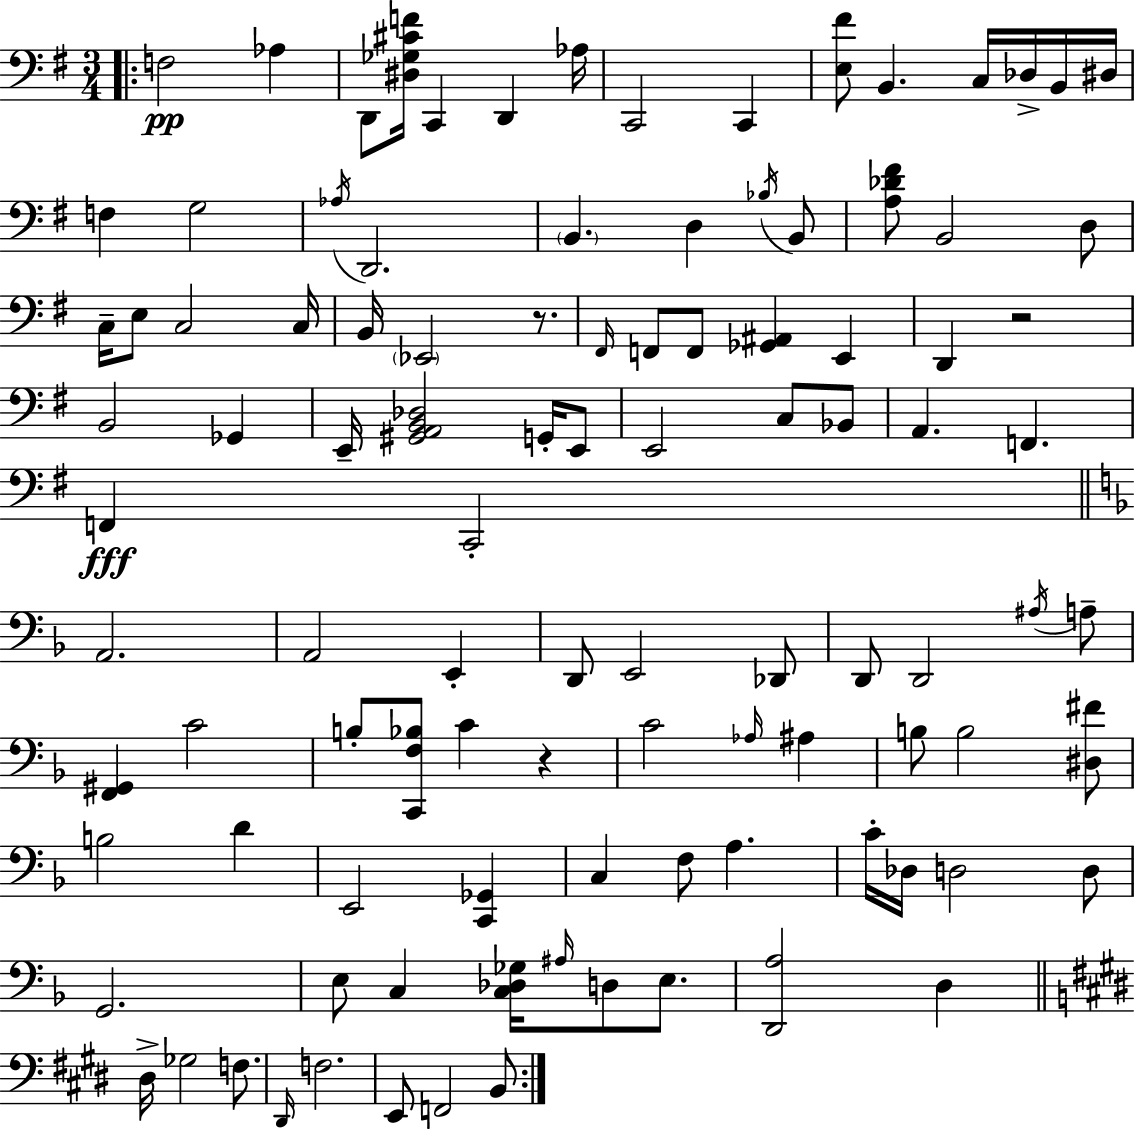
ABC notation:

X:1
T:
M:3/4
L:1/8
K:G clef=bass
|: !pp!=F,4 _A,2 | D,, [^D,_G,^C=F]/2 =C,,2 =D,,2 _A,/2 | C,,4 C,,2 | [E,F] B,,3 C,/2 !accent!_D,/2 B,,/2 ^D,/2 |
=F,2 G,4 | {/_A,/2} D,,6 | B,,3 D,2 {/_B,/2} =B,, | [A,_DF] B,,4 =D, |
!tenuto!C,/2 E, C,4 C,/2 | B,,/2 _E,,4 z3/2 | {F,,/2} =F,, =F,, [_G,,^A,,]2 E,,2 | D,,2 z4 |
B,,4 _G,,2 | !tenuto!E,,/2 [^G,,A,,B,,_D,]4 .=G,,/2 E,, | E,,4 C, _B,, | A,,3 =F,,3 |
!fff!=F,,2 .C,,4 ||
K:Dm clef=bass
A,,6 | A,,4 .E,,2 | D,, E,,4 _D,, | D,, D,,4 {/^A,/2} !tenuto!=A, |
[F,,^G,,]2 C4 | .=B, [C,,F,_B,] C2 z2 | C4 {_A,/2} ^A,2 | =B, =B,4 [^D,^F] |
=B,4 D2 | E,,4 [C,,_G,,]2 | C,2 F, A,3 | .C/2 _D,/2 =D,4 =D, |
G,,6 | E, C,2 [C,_D,_G,]/2 {^A,/2} =D, E,3/2 | [D,,A,]4 D,2 ||
K:E clef=bass
!accent!D,/2 _G,4 =F,3/2 | {D,,/2} =F,6 | E,, =F,,4 B,, :|